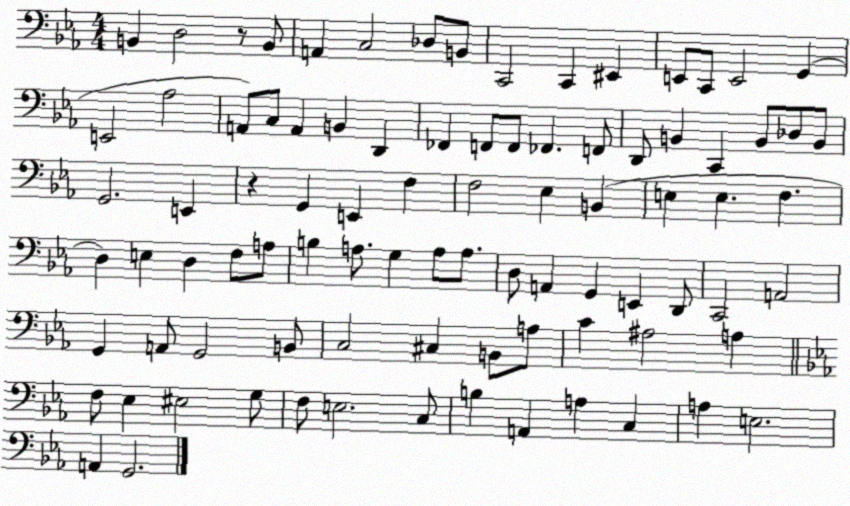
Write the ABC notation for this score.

X:1
T:
M:4/4
L:1/8
K:Eb clef=bass
=B,,2 D,4 z =B,, | =A,,2 C,4 _D, =B,, | C,,4 C,,2 ^E,,2 | =E,, C,, =E,,4 (G,,2 |
=E,,4 A,4 | =A,,) C, =A,,2 =B,,2 D,,2 | _F,,2 =F,, =F,, _F,,3 =F,, | D,, =B,,2 C,,2 =B,, _D, =B,, |
G,,6 =E,,2 | z2 G,,2 =E,,2 F,2 | F,4 E,2 (=B,,2 | =E,2 =E,3 F,3 |
D,2) =E,2 D,2 F, =A, | =B,2 =A,3/2 G,2 =A, =A,3/2 | D, =A,,2 G,,2 =E,,2 D,, | C,,4 =A,,4 |
G,,2 =A,, G,,4 =B,, | C,4 ^C,2 =B,, =A, | C2 ^A,4 =A,2 ||
K:Eb clef=bass
F, E,2 ^E,4 G, | F, =E,6 C, | =B,2 =A,,2 =A,2 C,2 | =A,2 =E,6 |
=A,,2 G,,6 |]